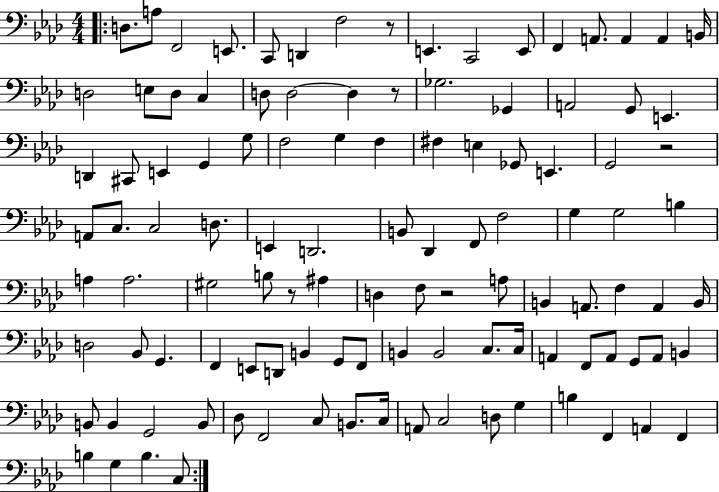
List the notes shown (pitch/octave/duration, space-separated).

D3/e. A3/e F2/h E2/e. C2/e D2/q F3/h R/e E2/q. C2/h E2/e F2/q A2/e. A2/q A2/q B2/s D3/h E3/e D3/e C3/q D3/e D3/h D3/q R/e Gb3/h. Gb2/q A2/h G2/e E2/q. D2/q C#2/e E2/q G2/q G3/e F3/h G3/q F3/q F#3/q E3/q Gb2/e E2/q. G2/h R/h A2/e C3/e. C3/h D3/e. E2/q D2/h. B2/e Db2/q F2/e F3/h G3/q G3/h B3/q A3/q A3/h. G#3/h B3/e R/e A#3/q D3/q F3/e R/h A3/e B2/q A2/e. F3/q A2/q B2/s D3/h Bb2/e G2/q. F2/q E2/e D2/e B2/q G2/e F2/e B2/q B2/h C3/e. C3/s A2/q F2/e A2/e G2/e A2/e B2/q B2/e B2/q G2/h B2/e Db3/e F2/h C3/e B2/e. C3/s A2/e C3/h D3/e G3/q B3/q F2/q A2/q F2/q B3/q G3/q B3/q. C3/e